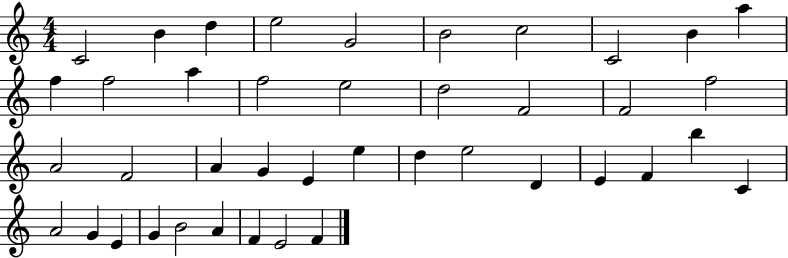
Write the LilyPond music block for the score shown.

{
  \clef treble
  \numericTimeSignature
  \time 4/4
  \key c \major
  c'2 b'4 d''4 | e''2 g'2 | b'2 c''2 | c'2 b'4 a''4 | \break f''4 f''2 a''4 | f''2 e''2 | d''2 f'2 | f'2 f''2 | \break a'2 f'2 | a'4 g'4 e'4 e''4 | d''4 e''2 d'4 | e'4 f'4 b''4 c'4 | \break a'2 g'4 e'4 | g'4 b'2 a'4 | f'4 e'2 f'4 | \bar "|."
}